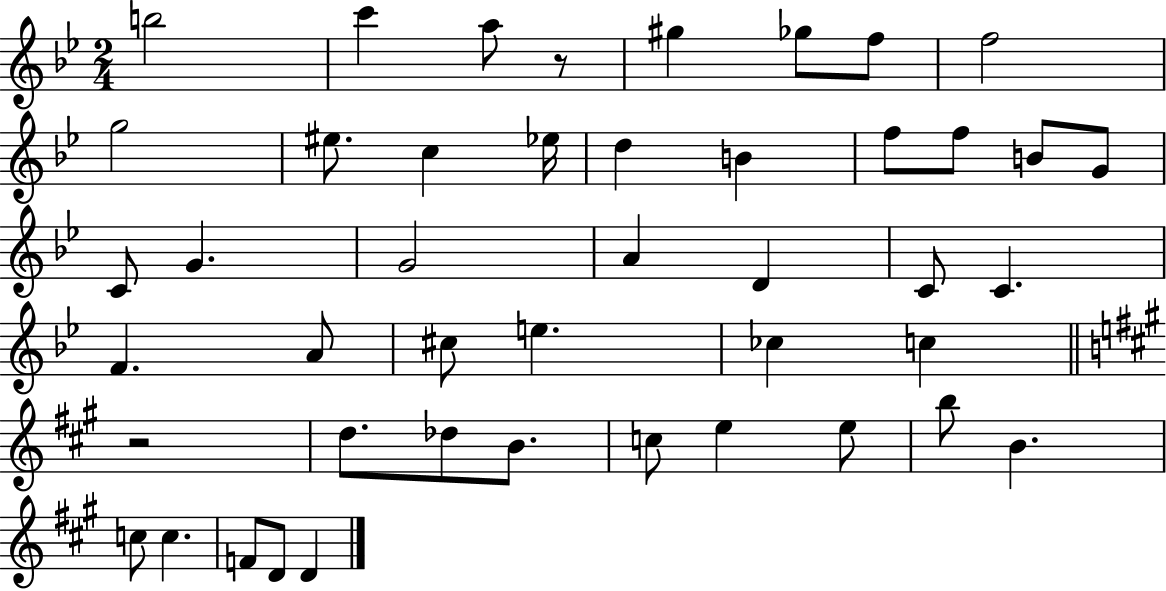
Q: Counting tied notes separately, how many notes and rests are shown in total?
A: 45